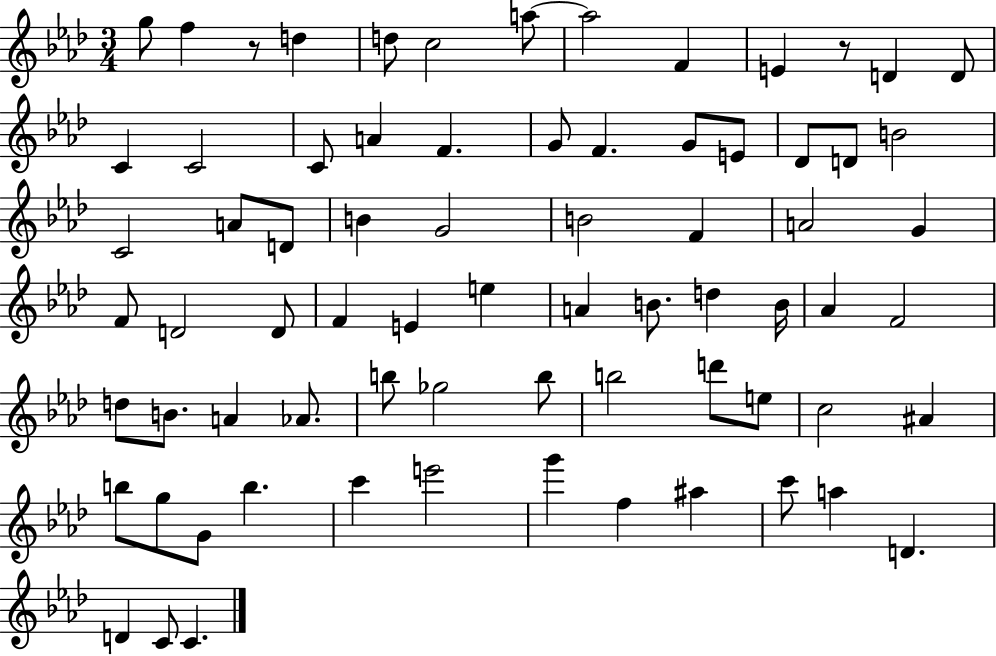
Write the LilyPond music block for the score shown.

{
  \clef treble
  \numericTimeSignature
  \time 3/4
  \key aes \major
  g''8 f''4 r8 d''4 | d''8 c''2 a''8~ | a''2 f'4 | e'4 r8 d'4 d'8 | \break c'4 c'2 | c'8 a'4 f'4. | g'8 f'4. g'8 e'8 | des'8 d'8 b'2 | \break c'2 a'8 d'8 | b'4 g'2 | b'2 f'4 | a'2 g'4 | \break f'8 d'2 d'8 | f'4 e'4 e''4 | a'4 b'8. d''4 b'16 | aes'4 f'2 | \break d''8 b'8. a'4 aes'8. | b''8 ges''2 b''8 | b''2 d'''8 e''8 | c''2 ais'4 | \break b''8 g''8 g'8 b''4. | c'''4 e'''2 | g'''4 f''4 ais''4 | c'''8 a''4 d'4. | \break d'4 c'8 c'4. | \bar "|."
}